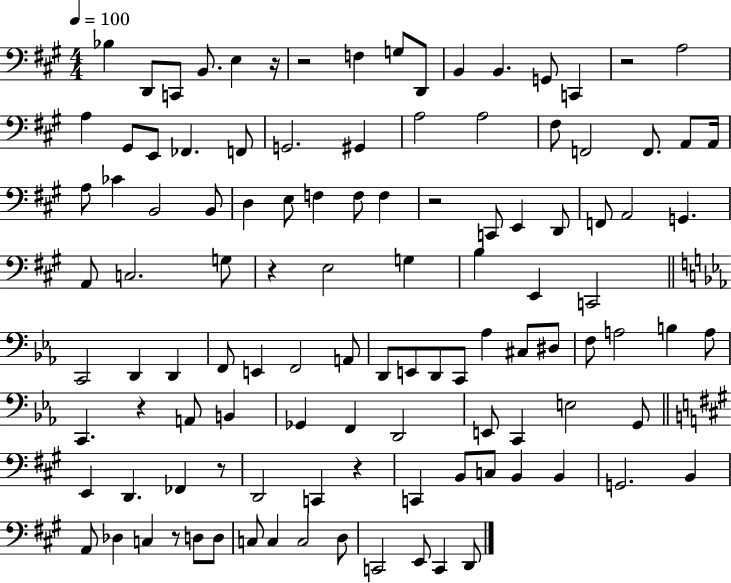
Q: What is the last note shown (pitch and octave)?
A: D2